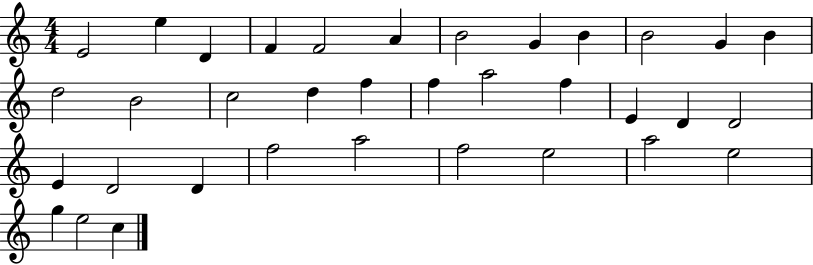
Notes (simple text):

E4/h E5/q D4/q F4/q F4/h A4/q B4/h G4/q B4/q B4/h G4/q B4/q D5/h B4/h C5/h D5/q F5/q F5/q A5/h F5/q E4/q D4/q D4/h E4/q D4/h D4/q F5/h A5/h F5/h E5/h A5/h E5/h G5/q E5/h C5/q